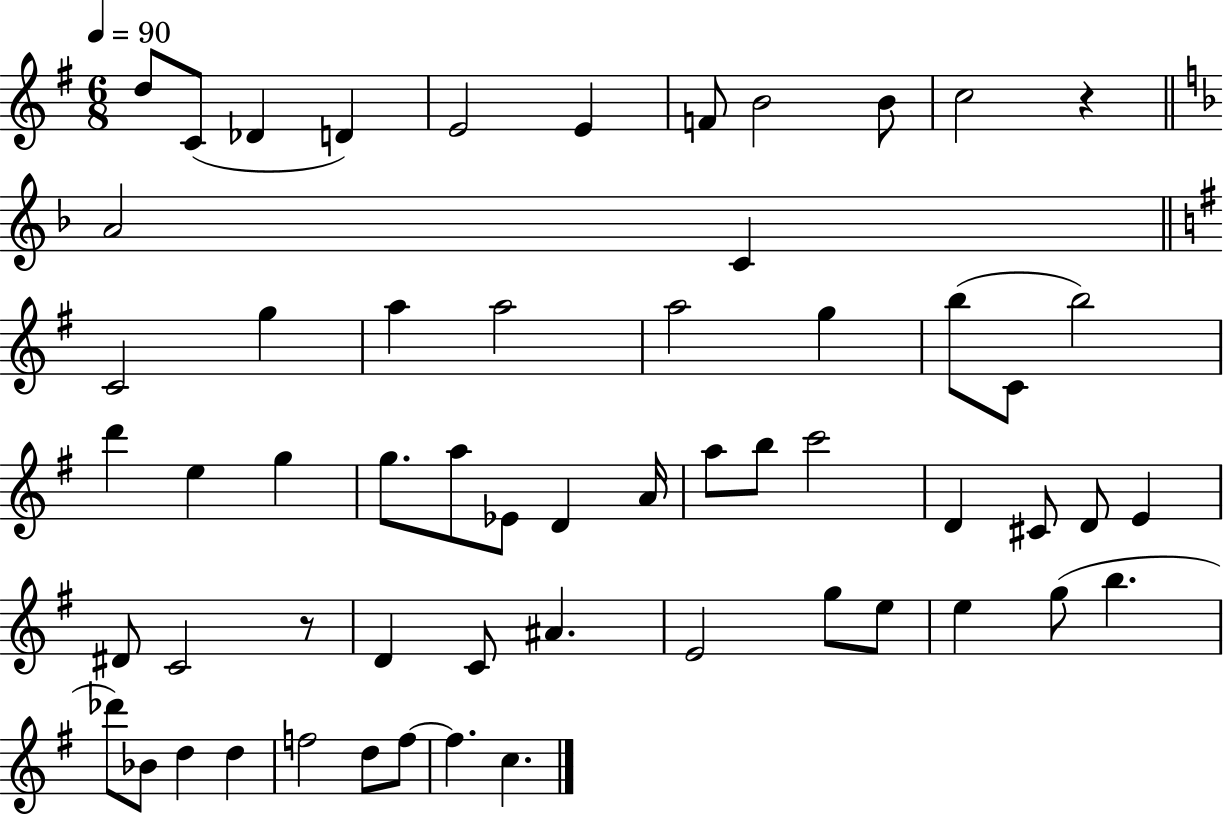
{
  \clef treble
  \numericTimeSignature
  \time 6/8
  \key g \major
  \tempo 4 = 90
  d''8 c'8( des'4 d'4) | e'2 e'4 | f'8 b'2 b'8 | c''2 r4 | \break \bar "||" \break \key f \major a'2 c'4 | \bar "||" \break \key g \major c'2 g''4 | a''4 a''2 | a''2 g''4 | b''8( c'8 b''2) | \break d'''4 e''4 g''4 | g''8. a''8 ees'8 d'4 a'16 | a''8 b''8 c'''2 | d'4 cis'8 d'8 e'4 | \break dis'8 c'2 r8 | d'4 c'8 ais'4. | e'2 g''8 e''8 | e''4 g''8( b''4. | \break des'''8) bes'8 d''4 d''4 | f''2 d''8 f''8~ | f''4. c''4. | \bar "|."
}